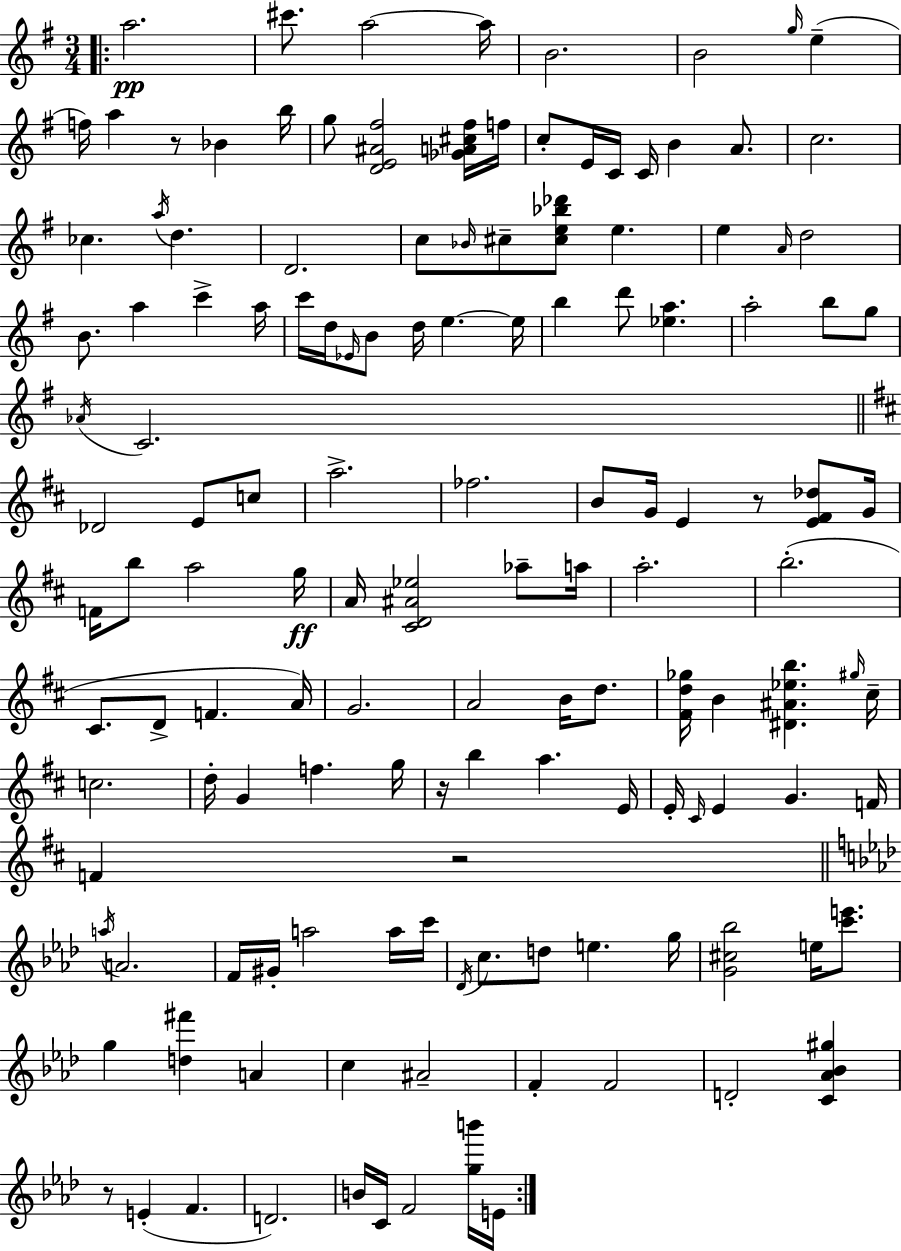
{
  \clef treble
  \numericTimeSignature
  \time 3/4
  \key e \minor
  \repeat volta 2 { \bar ".|:" a''2.\pp | cis'''8. a''2~ a''16 | b'2. | b'2 \grace { g''16 }( e''4-- | \break f''16) a''4 r8 bes'4 b''16 | g''8 <d' e' ais' fis''>2 <ges' a' cis'' fis''>16 f''16 | c''8-. e'16 c'16 c'16 b'4 a'8. | c''2. | \break ces''4. \acciaccatura { a''16 } d''4. | d'2. | c''8 \grace { bes'16 } cis''8-- <cis'' e'' bes'' des'''>8 e''4. | e''4 \grace { a'16 } d''2 | \break b'8. a''4 c'''4-> a''16 | c'''16 d''16 \grace { ees'16 } b'8 d''16 e''4.~ e''16 | b''4 d'''8 <ees'' a''>4. | a''2-. b''8 g''8 | \break \acciaccatura { aes'16 } c'2. | \bar "||" \break \key d \major des'2 e'8 c''8 | a''2.-> | fes''2. | b'8 g'16 e'4 r8 <e' fis' des''>8 g'16 | \break f'16 b''8 a''2 g''16\ff | a'16 <cis' d' ais' ees''>2 aes''8-- a''16 | a''2.-. | b''2.-.( | \break cis'8. d'8-> f'4. a'16) | g'2. | a'2 b'16 d''8. | <fis' d'' ges''>16 b'4 <dis' ais' ees'' b''>4. \grace { gis''16 } cis''16-- | \break c''2. | d''16-. g'4 f''4. g''16 | r16 b''4 a''4. e'16 | e'16-. \grace { cis'16 } e'4 g'4. f'16 | \break f'4 r2 | \bar "||" \break \key aes \major \acciaccatura { a''16 } a'2. | f'16 gis'16-. a''2 a''16 c'''16 | \acciaccatura { des'16 } c''8. d''8 e''4. g''16 | <g' cis'' bes''>2 e''16 <c''' e'''>8. | \break g''4 <d'' fis'''>4 a'4 | c''4 ais'2-- | f'4-. f'2 | d'2-. <c' aes' bes' gis''>4 | \break r8 e'4-.( f'4. | d'2.) | b'16 c'16 f'2 <g'' b'''>16 e'16 | }
}